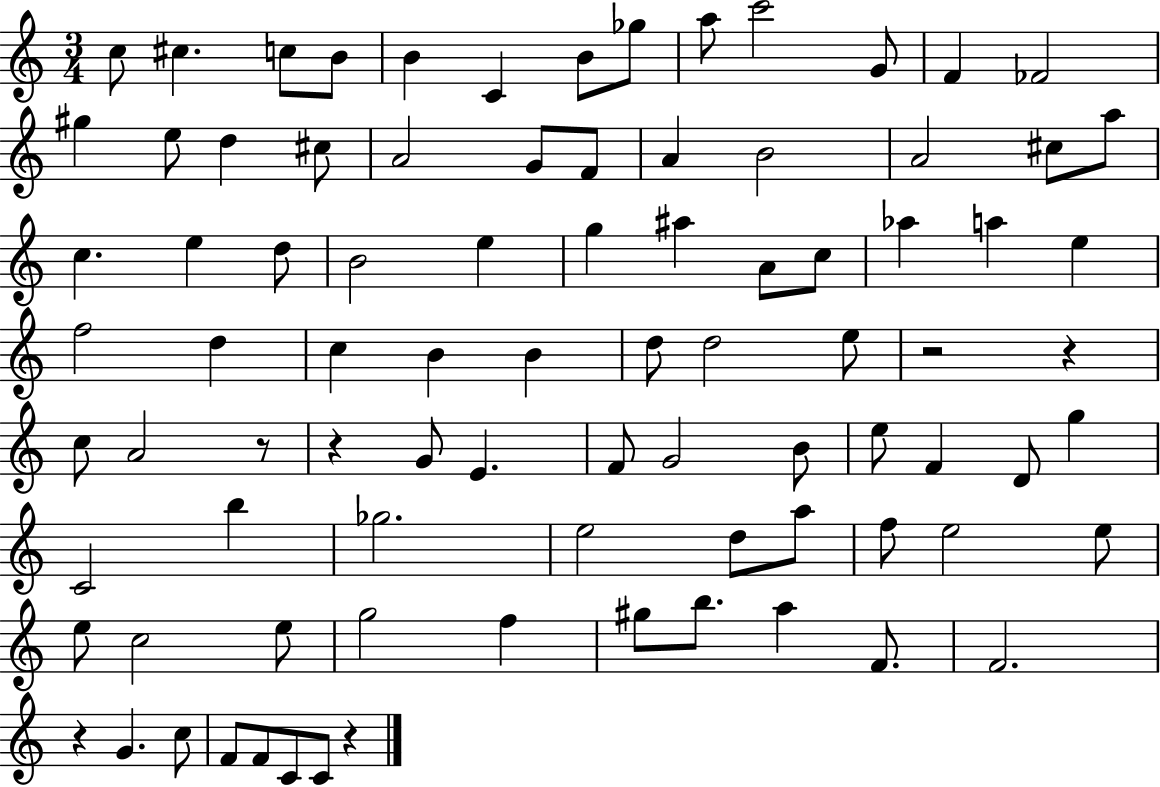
C5/e C#5/q. C5/e B4/e B4/q C4/q B4/e Gb5/e A5/e C6/h G4/e F4/q Fb4/h G#5/q E5/e D5/q C#5/e A4/h G4/e F4/e A4/q B4/h A4/h C#5/e A5/e C5/q. E5/q D5/e B4/h E5/q G5/q A#5/q A4/e C5/e Ab5/q A5/q E5/q F5/h D5/q C5/q B4/q B4/q D5/e D5/h E5/e R/h R/q C5/e A4/h R/e R/q G4/e E4/q. F4/e G4/h B4/e E5/e F4/q D4/e G5/q C4/h B5/q Gb5/h. E5/h D5/e A5/e F5/e E5/h E5/e E5/e C5/h E5/e G5/h F5/q G#5/e B5/e. A5/q F4/e. F4/h. R/q G4/q. C5/e F4/e F4/e C4/e C4/e R/q